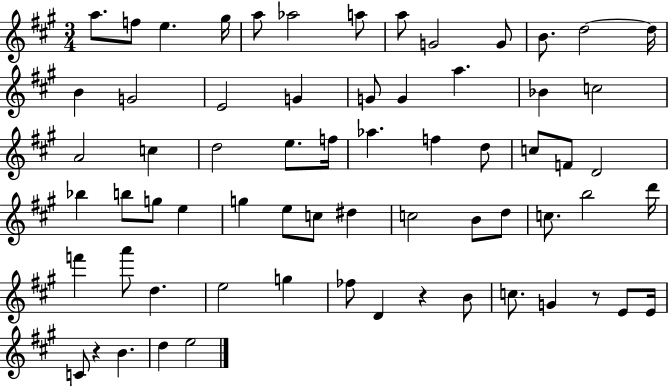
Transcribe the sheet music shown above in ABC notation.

X:1
T:
M:3/4
L:1/8
K:A
a3/2 =f e3 g/2 | a _a4 =a | a =G4 =G | B3/2 d4- d/2 |
B2 =G4 | E4 =G2 | =G =G2 a3 | _B2 =c4 |
A4 =c2 | d4 e3/2 =f/2 | _a3 =f2 d | =c =F D4 |
_b2 =b =g e2 | =g2 e =c ^d2 | =c4 B d | =c3/2 b4 d'/2 |
=f'2 a' d3 | e4 =g2 | _f D2 z2 B | =c3/2 =G2 z E E/2 |
=C z2 B3 | d2 e4 |]